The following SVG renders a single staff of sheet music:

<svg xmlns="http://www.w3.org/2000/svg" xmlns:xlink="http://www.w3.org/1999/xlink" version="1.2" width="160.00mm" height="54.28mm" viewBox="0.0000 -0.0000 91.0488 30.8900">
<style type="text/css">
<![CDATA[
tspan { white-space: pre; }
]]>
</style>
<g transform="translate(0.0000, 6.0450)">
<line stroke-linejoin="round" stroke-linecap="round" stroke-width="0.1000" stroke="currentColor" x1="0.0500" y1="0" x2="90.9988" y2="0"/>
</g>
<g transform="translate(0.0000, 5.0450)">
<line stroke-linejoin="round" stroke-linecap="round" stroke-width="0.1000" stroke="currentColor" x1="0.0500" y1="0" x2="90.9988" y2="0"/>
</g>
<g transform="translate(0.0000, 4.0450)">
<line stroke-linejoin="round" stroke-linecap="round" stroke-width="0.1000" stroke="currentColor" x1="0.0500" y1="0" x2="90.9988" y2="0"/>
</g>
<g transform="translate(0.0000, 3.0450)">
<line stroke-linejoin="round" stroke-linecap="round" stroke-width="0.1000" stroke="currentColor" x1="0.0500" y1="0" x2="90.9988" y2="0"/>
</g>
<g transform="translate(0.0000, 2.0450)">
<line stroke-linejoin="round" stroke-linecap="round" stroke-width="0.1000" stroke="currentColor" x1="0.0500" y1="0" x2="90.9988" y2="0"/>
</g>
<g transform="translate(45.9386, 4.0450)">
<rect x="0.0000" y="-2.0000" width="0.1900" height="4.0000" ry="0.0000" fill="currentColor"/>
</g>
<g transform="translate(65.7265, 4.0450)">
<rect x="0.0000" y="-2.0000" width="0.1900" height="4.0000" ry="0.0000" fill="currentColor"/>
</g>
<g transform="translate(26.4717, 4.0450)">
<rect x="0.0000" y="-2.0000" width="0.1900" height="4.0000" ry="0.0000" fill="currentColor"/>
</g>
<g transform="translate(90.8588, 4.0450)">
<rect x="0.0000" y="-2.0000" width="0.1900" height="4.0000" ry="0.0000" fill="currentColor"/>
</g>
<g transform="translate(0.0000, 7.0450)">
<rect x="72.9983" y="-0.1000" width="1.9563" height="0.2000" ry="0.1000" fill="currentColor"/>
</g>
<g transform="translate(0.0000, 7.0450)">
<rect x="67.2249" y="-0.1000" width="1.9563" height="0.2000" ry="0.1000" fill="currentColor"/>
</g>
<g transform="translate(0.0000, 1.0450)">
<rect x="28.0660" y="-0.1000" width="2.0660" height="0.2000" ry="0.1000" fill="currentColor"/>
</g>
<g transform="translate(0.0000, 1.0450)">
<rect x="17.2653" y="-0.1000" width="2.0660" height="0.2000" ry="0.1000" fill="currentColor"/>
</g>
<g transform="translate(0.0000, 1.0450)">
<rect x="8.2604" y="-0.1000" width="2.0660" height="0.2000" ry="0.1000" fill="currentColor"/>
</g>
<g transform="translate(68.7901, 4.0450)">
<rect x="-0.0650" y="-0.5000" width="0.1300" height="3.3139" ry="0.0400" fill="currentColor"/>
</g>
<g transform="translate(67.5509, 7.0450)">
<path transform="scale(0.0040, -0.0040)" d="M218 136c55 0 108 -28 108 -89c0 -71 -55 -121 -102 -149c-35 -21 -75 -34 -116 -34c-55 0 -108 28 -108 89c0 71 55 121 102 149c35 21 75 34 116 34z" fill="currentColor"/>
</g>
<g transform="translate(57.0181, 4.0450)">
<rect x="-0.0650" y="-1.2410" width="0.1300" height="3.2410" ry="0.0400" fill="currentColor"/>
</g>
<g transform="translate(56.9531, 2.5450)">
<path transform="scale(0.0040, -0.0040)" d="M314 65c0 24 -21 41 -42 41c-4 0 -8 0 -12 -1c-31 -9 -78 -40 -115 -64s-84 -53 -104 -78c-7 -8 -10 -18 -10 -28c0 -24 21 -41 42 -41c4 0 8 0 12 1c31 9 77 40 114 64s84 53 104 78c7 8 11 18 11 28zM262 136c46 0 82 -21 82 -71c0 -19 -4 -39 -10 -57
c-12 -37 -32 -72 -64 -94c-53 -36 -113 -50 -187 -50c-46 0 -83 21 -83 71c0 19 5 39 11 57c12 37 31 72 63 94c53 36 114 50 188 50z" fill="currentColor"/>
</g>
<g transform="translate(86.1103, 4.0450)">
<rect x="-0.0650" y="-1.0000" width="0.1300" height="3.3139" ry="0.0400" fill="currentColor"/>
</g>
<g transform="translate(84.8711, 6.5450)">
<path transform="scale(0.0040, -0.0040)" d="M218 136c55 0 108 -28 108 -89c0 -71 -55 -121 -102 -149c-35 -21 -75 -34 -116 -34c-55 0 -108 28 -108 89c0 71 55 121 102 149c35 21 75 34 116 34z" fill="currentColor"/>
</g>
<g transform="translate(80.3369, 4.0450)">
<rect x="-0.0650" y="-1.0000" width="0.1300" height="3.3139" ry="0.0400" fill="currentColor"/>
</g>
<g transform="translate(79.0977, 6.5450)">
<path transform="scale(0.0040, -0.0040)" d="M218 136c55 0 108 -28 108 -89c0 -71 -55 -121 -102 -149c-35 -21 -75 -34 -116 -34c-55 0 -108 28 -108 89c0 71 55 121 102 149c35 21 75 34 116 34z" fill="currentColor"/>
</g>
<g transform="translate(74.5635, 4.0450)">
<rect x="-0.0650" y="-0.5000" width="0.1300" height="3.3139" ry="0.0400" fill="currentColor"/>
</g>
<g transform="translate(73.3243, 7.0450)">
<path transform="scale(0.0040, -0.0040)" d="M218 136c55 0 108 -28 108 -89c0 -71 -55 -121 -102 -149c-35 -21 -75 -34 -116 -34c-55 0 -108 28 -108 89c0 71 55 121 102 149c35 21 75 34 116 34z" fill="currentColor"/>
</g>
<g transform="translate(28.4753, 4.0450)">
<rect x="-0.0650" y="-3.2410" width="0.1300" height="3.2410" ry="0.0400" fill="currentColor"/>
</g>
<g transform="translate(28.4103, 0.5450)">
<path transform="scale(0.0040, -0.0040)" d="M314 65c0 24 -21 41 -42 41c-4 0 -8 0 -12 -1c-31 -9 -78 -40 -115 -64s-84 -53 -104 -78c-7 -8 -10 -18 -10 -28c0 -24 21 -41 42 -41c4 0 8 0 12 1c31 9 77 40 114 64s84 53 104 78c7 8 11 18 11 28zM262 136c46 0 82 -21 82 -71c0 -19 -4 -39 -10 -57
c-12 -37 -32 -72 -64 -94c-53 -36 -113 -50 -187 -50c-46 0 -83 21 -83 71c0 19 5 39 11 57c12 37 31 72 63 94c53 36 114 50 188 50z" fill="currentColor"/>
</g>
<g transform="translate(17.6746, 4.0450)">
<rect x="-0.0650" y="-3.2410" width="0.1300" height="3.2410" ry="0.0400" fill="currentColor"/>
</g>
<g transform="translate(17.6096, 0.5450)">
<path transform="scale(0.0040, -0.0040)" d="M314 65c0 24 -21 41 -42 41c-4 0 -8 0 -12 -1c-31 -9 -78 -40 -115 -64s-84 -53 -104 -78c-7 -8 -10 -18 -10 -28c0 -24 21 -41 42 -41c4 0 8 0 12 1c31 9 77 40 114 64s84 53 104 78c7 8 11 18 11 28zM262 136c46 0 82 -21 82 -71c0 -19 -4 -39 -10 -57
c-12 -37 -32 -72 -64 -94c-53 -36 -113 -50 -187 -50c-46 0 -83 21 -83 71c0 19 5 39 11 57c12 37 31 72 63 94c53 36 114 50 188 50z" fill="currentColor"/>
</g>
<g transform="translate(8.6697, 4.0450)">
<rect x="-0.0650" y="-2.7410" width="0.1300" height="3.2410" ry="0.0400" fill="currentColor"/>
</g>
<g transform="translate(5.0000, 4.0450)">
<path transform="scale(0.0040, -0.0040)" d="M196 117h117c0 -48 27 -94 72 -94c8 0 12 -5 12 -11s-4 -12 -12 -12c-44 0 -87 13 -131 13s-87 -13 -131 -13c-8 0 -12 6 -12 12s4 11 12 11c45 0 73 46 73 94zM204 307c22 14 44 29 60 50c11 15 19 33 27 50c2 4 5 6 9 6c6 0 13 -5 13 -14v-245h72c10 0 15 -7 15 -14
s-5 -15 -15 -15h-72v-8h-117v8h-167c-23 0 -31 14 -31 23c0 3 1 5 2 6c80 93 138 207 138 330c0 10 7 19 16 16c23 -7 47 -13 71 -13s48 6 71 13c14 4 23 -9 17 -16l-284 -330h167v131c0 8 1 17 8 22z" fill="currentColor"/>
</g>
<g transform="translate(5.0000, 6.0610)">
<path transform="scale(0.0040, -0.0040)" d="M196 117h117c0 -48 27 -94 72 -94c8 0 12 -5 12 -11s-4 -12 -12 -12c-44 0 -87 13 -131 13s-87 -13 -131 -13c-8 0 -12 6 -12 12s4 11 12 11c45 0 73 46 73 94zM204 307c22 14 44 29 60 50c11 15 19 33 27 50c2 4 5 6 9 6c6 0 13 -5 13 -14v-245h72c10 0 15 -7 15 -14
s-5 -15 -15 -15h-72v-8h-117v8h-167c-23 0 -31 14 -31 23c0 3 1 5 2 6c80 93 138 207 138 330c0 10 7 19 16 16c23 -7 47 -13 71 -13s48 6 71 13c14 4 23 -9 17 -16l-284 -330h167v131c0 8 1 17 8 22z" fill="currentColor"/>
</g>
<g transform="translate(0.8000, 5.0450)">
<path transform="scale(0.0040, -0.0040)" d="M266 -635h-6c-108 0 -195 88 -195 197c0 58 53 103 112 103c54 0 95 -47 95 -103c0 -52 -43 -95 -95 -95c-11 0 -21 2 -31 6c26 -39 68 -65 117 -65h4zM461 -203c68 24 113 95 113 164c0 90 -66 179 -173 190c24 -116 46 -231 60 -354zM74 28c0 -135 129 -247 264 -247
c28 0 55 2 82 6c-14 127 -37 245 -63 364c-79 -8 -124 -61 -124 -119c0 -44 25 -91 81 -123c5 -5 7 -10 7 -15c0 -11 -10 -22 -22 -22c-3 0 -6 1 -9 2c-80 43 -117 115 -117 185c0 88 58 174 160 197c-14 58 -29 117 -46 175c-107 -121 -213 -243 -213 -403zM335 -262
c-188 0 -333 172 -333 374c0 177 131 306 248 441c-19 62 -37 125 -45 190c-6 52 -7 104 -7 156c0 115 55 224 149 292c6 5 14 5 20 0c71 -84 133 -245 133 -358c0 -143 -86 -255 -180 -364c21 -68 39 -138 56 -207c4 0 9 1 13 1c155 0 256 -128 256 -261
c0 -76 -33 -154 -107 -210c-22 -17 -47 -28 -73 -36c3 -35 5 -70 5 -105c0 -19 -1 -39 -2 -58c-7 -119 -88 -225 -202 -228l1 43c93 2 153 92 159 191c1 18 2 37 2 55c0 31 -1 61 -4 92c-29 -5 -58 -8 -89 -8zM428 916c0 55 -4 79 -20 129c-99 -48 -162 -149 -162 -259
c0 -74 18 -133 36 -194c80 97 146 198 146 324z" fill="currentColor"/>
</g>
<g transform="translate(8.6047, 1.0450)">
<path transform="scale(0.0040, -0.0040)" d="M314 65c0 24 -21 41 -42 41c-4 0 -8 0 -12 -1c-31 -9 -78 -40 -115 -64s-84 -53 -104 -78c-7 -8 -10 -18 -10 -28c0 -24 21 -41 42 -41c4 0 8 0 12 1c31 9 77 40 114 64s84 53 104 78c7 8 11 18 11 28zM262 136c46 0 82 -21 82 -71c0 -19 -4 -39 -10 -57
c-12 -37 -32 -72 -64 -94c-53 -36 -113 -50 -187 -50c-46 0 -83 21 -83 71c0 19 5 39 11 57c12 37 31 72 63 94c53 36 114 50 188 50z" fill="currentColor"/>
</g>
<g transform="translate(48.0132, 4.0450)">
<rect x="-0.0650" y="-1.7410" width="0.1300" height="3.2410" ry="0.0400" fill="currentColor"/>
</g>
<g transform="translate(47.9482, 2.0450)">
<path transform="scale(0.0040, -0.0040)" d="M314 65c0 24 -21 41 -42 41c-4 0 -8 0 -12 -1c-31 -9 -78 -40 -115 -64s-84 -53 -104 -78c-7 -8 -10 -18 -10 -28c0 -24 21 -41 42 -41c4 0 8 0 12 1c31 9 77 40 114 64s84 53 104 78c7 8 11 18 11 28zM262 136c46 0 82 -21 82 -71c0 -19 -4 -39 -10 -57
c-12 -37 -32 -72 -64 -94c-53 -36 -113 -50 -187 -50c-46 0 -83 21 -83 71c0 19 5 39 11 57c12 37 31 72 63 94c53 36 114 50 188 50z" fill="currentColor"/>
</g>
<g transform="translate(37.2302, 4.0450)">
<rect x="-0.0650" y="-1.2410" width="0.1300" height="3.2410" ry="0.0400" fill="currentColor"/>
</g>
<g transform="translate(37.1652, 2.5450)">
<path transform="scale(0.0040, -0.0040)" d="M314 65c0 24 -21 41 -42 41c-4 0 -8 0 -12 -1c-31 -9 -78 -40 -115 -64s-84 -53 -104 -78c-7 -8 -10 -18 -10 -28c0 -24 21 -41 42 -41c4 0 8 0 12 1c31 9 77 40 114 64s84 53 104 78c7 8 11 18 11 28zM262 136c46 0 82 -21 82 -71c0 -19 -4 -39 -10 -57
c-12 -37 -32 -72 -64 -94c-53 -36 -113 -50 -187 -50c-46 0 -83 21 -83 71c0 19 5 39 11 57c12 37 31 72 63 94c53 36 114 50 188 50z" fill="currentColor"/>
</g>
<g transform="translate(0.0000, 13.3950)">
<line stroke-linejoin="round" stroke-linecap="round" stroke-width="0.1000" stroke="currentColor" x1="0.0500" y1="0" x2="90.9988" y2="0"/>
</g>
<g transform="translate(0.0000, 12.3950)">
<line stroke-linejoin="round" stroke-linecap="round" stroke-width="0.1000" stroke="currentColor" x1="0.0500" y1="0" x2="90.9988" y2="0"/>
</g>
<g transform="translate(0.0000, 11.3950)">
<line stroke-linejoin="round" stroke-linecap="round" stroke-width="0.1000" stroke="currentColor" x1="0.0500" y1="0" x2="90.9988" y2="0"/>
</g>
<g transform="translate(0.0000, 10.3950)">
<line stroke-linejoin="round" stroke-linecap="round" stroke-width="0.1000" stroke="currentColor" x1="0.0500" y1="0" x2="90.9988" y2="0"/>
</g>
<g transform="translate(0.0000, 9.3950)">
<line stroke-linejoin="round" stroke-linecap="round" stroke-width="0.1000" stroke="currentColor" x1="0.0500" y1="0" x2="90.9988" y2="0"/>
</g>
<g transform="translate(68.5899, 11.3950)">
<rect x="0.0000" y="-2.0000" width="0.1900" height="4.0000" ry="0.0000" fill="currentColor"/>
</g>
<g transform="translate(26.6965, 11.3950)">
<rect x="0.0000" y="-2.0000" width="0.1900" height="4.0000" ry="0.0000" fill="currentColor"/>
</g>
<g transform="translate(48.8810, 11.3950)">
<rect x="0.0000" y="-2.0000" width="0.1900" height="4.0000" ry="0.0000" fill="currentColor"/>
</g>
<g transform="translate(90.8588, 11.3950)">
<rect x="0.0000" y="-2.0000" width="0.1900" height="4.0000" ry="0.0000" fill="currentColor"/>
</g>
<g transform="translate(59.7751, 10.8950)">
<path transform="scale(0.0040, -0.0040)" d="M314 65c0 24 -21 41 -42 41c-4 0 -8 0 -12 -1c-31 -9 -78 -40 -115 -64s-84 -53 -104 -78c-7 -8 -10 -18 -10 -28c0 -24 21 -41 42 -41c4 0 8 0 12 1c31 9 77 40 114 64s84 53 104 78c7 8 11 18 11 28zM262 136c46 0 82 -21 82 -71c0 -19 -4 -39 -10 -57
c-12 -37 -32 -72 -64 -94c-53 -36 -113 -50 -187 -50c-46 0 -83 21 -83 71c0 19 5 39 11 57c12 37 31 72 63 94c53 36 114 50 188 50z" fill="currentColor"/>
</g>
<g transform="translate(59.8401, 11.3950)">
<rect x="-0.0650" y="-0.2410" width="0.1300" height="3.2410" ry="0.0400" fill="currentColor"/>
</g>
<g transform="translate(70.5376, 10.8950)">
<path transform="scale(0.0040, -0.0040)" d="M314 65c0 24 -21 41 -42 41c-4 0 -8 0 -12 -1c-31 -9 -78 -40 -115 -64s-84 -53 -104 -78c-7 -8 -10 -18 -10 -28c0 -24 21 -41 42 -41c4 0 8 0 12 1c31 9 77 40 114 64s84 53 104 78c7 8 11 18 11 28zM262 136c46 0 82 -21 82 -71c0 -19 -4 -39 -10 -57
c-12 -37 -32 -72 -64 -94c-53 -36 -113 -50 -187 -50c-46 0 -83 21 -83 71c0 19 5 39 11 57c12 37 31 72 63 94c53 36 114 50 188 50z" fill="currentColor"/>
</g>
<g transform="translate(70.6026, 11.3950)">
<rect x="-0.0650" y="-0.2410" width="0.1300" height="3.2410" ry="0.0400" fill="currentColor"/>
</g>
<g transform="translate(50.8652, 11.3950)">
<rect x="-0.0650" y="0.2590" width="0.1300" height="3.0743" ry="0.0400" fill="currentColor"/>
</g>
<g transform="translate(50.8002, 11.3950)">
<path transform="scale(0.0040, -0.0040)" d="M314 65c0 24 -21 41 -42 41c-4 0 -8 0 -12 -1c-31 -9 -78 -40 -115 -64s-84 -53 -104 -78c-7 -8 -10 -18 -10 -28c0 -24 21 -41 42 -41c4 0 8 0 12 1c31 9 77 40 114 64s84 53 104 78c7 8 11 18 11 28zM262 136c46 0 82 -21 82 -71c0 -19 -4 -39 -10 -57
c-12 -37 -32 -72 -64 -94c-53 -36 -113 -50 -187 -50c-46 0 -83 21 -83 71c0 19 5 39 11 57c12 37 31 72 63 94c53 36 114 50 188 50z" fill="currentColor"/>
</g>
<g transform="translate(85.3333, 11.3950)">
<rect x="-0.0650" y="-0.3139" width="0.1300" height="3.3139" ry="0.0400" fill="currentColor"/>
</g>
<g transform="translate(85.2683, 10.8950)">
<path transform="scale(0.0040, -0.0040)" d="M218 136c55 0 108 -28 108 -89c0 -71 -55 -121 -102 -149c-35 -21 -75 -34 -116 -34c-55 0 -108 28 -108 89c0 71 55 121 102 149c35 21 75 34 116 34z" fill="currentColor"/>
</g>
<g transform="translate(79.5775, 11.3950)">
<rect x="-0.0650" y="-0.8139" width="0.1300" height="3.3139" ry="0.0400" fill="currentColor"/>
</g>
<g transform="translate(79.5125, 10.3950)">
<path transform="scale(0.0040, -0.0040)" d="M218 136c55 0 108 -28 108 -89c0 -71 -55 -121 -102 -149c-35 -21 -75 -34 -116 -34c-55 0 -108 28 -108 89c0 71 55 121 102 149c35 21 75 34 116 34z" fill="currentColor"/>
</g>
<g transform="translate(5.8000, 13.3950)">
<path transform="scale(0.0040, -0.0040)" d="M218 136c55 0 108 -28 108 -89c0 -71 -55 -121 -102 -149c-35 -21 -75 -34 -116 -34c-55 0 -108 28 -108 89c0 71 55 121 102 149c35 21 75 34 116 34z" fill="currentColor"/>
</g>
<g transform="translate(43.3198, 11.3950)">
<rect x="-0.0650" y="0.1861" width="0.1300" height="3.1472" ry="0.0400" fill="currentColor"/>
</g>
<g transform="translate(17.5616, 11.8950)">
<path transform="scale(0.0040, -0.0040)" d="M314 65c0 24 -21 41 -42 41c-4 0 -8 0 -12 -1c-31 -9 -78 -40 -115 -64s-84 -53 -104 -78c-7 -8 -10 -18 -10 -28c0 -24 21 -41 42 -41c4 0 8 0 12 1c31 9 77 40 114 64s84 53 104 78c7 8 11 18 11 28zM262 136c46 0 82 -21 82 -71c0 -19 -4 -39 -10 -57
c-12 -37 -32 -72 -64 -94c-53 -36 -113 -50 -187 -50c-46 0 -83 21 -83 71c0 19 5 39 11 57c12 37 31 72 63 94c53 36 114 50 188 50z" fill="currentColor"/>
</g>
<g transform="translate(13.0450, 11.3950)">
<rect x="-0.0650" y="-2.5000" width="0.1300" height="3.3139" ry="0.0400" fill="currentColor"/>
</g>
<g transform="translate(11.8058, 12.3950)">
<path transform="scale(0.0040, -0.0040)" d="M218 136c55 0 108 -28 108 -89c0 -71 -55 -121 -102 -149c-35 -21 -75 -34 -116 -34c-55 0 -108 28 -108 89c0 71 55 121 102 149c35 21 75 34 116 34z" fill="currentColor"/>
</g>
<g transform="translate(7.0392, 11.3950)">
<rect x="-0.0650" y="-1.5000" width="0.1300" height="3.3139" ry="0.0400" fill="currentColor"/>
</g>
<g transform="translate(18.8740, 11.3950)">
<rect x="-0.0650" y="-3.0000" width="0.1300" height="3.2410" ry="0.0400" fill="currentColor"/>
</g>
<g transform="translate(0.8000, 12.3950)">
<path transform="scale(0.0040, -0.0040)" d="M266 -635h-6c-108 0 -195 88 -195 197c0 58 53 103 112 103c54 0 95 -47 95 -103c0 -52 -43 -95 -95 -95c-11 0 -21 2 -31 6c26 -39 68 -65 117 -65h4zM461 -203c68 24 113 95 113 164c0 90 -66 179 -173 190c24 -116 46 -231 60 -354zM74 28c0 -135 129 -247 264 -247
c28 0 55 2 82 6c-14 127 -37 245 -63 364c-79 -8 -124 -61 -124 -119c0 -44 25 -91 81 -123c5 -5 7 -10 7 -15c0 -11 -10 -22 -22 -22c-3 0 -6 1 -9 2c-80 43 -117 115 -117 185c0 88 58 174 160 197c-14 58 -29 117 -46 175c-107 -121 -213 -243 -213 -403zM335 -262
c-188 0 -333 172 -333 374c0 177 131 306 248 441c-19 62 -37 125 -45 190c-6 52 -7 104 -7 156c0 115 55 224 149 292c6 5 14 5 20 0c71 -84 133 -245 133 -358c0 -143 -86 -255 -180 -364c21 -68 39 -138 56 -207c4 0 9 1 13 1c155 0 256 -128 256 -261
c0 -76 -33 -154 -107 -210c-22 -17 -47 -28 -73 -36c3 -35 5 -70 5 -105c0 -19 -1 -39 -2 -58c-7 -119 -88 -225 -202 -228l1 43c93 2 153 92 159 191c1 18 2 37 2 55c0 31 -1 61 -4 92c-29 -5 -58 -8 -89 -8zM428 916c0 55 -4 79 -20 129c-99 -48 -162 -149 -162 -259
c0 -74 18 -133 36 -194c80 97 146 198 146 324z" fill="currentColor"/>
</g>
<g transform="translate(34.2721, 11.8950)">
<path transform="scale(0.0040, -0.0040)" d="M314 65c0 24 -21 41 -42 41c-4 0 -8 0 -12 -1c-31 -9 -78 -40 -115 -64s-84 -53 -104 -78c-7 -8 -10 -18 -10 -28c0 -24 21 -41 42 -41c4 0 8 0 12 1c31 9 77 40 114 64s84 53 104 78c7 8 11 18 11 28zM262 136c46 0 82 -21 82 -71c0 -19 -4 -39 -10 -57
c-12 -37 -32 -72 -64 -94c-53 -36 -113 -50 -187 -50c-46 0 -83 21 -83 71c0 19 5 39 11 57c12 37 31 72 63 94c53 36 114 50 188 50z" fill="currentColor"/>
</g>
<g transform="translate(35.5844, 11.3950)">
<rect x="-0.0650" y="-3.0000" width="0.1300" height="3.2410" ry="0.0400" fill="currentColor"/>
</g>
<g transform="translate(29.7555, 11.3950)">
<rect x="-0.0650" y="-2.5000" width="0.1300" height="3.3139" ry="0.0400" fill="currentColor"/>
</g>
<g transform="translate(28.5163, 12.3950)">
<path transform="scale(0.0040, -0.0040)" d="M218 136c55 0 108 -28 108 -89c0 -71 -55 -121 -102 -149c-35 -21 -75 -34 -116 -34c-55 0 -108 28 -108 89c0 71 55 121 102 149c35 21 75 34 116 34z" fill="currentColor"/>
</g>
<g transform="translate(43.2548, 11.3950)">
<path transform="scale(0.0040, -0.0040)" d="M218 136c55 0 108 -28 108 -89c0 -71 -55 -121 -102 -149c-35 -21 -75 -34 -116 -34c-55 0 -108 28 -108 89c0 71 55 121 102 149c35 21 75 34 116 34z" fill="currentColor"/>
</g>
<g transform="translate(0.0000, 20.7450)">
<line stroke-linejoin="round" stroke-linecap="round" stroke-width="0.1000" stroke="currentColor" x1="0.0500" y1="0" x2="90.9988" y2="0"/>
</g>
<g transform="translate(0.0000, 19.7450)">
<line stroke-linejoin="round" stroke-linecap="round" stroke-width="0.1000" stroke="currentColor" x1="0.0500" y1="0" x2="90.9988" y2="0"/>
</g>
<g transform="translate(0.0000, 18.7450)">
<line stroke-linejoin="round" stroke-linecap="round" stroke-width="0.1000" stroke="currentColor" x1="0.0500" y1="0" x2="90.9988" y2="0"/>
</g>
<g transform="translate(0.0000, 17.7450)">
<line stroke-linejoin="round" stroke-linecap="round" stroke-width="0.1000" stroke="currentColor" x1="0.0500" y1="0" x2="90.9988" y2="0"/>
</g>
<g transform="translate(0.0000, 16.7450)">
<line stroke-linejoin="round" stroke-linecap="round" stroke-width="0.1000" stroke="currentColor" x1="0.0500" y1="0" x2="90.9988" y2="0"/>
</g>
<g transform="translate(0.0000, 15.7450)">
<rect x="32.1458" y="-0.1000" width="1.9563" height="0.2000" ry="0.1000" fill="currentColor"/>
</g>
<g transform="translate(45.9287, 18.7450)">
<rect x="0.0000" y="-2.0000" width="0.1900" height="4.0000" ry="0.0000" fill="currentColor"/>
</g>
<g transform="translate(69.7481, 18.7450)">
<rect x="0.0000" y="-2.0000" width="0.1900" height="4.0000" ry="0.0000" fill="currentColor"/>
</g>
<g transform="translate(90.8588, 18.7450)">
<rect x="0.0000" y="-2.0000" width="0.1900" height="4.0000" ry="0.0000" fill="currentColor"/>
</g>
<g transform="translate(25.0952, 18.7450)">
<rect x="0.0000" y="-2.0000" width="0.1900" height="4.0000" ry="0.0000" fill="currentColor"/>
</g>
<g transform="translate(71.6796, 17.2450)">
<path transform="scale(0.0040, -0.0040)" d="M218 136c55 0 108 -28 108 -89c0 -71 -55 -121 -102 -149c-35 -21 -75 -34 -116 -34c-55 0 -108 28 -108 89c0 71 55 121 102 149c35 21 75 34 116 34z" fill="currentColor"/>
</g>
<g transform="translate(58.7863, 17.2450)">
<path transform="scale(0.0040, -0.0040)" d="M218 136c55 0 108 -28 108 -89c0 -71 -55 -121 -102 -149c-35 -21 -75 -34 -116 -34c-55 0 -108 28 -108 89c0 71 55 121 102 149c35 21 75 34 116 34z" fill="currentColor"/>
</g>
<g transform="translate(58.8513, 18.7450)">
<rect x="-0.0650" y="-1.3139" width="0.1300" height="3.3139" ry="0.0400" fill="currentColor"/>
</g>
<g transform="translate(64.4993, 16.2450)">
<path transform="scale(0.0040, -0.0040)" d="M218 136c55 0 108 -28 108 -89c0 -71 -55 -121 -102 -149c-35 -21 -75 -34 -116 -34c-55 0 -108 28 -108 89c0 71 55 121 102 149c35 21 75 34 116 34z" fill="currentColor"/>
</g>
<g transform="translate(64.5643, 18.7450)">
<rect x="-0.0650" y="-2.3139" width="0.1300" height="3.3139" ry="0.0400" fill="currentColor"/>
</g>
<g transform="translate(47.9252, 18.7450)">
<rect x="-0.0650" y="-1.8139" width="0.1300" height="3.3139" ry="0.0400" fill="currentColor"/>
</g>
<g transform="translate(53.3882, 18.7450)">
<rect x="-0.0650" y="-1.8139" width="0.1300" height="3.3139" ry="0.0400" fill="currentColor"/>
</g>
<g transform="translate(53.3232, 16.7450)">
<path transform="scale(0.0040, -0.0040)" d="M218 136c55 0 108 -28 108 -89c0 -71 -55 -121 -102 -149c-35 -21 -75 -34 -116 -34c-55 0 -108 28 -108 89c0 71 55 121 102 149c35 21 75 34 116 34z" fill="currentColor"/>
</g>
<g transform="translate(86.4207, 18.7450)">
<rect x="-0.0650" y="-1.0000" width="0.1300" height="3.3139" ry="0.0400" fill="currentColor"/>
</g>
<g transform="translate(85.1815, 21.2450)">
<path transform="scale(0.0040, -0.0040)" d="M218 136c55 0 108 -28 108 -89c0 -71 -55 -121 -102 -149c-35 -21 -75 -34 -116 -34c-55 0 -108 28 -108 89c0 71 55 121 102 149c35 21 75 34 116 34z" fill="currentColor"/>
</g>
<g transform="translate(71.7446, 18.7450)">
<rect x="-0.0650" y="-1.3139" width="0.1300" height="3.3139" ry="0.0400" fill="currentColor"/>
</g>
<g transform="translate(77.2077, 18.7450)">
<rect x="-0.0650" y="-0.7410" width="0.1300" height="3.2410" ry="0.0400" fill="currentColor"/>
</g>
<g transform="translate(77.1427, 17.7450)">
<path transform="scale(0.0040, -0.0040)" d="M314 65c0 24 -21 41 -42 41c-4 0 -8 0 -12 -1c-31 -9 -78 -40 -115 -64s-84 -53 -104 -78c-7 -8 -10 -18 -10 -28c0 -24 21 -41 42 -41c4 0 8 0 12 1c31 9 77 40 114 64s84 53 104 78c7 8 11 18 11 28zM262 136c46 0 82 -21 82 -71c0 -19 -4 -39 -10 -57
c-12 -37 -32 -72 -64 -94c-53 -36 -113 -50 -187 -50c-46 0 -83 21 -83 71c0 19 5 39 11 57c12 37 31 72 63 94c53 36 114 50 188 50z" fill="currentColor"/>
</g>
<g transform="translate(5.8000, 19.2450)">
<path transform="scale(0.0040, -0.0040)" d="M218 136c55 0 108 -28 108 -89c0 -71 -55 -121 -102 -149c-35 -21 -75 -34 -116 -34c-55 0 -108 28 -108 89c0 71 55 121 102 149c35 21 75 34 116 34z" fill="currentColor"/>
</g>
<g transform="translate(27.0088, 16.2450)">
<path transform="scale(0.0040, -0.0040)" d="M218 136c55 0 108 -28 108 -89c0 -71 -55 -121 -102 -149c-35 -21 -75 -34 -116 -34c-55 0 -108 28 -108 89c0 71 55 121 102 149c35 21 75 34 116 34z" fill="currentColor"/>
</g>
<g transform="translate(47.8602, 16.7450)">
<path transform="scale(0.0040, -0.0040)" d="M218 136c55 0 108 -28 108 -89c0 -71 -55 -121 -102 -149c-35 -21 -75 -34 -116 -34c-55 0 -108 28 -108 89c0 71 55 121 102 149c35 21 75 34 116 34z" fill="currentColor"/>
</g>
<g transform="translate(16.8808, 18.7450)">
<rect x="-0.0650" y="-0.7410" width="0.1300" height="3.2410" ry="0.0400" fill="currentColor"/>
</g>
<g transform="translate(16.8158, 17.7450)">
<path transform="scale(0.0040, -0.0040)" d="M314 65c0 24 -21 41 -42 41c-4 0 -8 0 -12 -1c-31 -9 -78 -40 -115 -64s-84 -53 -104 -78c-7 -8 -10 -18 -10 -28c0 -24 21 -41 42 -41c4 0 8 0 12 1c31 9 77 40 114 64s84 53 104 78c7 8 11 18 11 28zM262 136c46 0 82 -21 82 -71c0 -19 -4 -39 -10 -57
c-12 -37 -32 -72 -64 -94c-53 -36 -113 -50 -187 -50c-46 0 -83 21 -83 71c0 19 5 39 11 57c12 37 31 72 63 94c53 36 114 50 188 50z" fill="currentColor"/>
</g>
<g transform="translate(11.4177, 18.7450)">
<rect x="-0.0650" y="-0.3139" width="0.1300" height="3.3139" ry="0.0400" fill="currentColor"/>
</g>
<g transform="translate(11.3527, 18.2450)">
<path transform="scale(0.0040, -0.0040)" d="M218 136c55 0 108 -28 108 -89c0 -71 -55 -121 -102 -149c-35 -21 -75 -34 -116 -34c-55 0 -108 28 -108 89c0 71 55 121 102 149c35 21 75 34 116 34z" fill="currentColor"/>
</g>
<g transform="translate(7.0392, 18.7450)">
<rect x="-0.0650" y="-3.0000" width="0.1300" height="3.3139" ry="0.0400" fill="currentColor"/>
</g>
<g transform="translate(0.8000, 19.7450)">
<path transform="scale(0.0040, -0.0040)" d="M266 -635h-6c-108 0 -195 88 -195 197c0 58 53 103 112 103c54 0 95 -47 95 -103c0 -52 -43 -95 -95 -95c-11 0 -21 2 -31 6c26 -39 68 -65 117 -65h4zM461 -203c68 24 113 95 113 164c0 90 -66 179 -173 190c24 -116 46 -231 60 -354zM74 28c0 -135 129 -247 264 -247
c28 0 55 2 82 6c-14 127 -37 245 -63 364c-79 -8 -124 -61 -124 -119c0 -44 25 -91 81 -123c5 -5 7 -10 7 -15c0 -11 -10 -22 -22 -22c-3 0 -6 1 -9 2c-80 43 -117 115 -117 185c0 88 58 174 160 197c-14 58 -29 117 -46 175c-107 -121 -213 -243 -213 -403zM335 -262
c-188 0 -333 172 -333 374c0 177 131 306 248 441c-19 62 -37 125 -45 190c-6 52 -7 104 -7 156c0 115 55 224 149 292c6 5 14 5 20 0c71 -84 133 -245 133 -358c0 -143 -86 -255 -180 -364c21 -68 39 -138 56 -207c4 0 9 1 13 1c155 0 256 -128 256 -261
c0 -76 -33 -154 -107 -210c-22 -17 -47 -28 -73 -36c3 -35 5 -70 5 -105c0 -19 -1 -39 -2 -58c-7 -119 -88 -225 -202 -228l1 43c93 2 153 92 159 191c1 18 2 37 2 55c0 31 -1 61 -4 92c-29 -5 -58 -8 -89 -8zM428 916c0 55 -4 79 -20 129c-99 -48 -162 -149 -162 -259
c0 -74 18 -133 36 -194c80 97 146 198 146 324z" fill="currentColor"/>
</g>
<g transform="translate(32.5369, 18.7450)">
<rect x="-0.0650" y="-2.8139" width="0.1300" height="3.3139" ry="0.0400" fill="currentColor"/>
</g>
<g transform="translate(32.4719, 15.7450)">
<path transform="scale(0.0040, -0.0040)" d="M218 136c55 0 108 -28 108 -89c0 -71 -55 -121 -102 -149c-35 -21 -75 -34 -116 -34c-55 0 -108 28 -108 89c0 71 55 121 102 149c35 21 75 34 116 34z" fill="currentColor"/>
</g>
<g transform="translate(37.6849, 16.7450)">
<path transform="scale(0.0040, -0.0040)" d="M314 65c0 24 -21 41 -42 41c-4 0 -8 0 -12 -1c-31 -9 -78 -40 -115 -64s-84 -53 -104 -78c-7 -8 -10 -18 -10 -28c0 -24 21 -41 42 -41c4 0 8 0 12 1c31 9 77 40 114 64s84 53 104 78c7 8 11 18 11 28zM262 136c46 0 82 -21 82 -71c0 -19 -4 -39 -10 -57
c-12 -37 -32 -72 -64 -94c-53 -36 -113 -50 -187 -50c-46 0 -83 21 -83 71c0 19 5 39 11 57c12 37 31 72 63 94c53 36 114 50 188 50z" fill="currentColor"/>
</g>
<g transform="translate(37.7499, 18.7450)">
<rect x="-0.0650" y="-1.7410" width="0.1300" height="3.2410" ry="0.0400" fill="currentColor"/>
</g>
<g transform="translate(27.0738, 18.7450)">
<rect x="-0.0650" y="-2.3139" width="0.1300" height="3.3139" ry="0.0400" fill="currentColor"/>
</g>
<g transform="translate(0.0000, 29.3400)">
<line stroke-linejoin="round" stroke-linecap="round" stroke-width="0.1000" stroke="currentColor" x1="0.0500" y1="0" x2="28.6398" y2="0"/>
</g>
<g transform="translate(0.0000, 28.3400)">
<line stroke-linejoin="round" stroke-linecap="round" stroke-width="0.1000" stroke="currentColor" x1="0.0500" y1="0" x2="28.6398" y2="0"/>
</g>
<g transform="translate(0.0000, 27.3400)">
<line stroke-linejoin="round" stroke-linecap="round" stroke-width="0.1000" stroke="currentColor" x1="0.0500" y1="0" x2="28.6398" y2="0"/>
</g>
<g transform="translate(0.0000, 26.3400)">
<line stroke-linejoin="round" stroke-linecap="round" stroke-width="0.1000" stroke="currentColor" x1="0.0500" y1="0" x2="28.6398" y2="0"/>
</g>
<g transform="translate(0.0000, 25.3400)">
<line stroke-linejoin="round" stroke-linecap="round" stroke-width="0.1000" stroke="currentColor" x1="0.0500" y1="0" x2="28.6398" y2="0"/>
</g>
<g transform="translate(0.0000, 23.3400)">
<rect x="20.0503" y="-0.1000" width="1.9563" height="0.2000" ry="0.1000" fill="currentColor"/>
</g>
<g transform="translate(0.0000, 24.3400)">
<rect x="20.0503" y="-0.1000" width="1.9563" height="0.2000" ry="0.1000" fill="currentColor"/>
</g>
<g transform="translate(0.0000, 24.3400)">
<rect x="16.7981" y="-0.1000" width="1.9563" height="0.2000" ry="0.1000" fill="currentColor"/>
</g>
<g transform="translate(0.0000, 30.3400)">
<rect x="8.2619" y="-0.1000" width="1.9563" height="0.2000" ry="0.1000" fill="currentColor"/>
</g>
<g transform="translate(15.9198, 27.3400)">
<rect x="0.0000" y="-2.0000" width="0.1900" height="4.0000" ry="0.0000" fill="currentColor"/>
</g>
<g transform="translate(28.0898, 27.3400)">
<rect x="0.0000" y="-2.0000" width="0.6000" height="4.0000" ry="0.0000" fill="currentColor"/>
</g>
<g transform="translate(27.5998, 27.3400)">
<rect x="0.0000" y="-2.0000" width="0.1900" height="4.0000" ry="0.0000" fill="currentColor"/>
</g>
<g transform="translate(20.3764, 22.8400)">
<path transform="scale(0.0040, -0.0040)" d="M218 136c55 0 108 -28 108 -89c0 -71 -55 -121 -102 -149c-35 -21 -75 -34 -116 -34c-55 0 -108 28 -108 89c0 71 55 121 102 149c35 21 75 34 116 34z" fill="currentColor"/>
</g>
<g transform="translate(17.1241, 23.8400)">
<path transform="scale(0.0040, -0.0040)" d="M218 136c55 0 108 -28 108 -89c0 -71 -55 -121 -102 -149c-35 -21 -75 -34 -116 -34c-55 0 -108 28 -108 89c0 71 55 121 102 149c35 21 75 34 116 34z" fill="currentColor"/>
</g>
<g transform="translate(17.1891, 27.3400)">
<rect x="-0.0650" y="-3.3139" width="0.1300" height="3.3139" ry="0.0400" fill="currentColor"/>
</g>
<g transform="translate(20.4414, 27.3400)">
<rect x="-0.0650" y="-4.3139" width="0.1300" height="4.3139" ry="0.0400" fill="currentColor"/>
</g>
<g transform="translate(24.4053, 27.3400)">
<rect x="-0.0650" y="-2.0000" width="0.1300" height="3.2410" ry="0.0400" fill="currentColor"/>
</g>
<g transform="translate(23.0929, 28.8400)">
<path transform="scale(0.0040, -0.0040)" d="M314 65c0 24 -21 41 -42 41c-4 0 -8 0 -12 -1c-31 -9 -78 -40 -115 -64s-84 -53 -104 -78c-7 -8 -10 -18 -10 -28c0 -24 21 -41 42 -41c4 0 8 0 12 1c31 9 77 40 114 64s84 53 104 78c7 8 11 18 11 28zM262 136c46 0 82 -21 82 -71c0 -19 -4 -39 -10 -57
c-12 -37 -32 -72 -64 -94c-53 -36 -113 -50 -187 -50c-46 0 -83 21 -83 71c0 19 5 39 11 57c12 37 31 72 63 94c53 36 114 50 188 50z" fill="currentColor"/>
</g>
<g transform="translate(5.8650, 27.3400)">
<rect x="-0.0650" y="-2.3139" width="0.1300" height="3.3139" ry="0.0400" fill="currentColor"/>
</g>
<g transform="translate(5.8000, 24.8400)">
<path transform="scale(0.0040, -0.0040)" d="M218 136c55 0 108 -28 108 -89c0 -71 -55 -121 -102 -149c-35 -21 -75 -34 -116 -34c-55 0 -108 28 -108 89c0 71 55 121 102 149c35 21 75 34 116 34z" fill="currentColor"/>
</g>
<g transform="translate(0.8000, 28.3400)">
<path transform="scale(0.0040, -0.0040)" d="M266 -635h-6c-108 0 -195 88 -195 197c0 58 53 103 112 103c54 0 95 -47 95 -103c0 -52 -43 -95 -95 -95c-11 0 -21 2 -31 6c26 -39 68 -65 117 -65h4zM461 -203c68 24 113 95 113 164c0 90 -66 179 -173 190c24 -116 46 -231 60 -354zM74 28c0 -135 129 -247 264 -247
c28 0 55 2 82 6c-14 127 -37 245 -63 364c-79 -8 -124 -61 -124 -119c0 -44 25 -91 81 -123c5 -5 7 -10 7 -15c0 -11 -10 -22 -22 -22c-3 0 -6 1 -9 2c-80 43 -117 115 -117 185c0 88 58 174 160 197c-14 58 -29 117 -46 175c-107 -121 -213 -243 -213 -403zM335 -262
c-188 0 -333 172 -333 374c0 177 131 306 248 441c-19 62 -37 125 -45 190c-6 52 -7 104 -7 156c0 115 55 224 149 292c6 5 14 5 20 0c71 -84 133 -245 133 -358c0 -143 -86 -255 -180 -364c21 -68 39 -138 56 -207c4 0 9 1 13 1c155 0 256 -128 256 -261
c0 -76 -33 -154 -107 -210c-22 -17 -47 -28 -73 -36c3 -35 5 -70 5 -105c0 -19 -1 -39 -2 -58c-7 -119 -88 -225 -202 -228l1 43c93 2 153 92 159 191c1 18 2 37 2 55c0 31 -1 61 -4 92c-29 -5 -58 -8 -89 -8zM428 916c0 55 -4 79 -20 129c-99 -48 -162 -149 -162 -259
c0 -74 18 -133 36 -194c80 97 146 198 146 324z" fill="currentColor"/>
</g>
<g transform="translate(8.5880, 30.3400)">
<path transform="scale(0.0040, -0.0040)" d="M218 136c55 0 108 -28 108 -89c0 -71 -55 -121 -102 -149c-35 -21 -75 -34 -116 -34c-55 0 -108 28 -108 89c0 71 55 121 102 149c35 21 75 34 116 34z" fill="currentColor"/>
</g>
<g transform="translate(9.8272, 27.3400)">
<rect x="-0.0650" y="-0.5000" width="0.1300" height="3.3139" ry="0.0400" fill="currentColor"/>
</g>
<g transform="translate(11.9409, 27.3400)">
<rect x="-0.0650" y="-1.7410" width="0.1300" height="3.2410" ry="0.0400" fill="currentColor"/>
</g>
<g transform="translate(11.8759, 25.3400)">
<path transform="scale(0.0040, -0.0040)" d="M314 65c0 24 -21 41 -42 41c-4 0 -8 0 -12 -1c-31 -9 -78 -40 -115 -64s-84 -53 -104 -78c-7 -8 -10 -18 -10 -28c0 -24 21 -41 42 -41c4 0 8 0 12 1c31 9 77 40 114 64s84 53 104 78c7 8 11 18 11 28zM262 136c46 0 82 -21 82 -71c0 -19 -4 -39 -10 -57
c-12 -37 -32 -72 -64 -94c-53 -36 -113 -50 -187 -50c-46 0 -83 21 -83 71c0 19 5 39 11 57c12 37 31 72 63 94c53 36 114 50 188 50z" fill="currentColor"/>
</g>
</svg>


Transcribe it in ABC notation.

X:1
T:
M:4/4
L:1/8
K:C
a4 b4 | b4 e4 | f4 e4 | C2 C2 D2 D2 |
E2 G2 A4 | G2 A4 B2 | B4 c4 | c4 d2 c2 |
A2 c2 d4 | g2 a2 f4 | f2 f2 e2 g2 | e2 d4 D2 |
g2 C2 f4 | b2 d'2 F4 |]